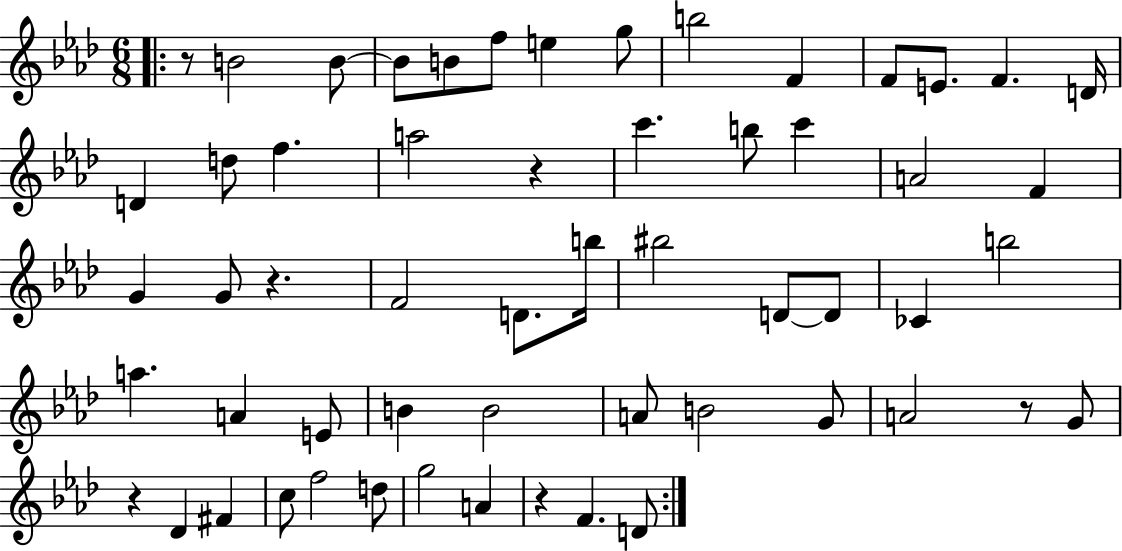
X:1
T:
M:6/8
L:1/8
K:Ab
|: z =B4 =B- | =B =B f =e2 g | =b4 F2 | F =E3/2 F3 =D/2 |
=D2 =d f3 | =a4 z2 | c'3 =b c'2 | =A4 F2 |
G2 G z3 | F4 =D3/2 =b/2 | ^b4 =D- =D | _C2 =b4 |
=a3 =A2 =E | =B2 =B4 | =A =B4 G | =A4 z G |
z2 D2 ^F2 | c f4 =d | g4 =A2 | z2 F3 =D :|